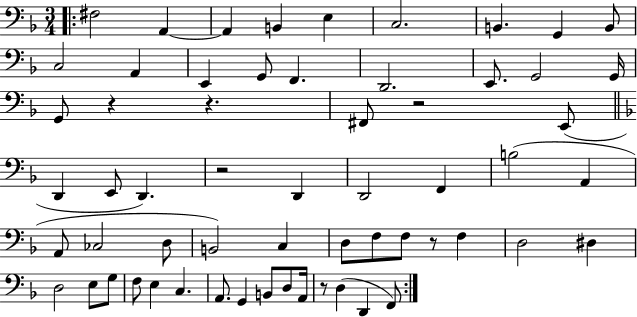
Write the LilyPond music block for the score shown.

{
  \clef bass
  \numericTimeSignature
  \time 3/4
  \key f \major
  \repeat volta 2 { \bar ".|:" fis2 a,4~ | a,4 b,4 e4 | c2. | b,4. g,4 b,8 | \break c2 a,4 | e,4 g,8 f,4. | d,2. | e,8. g,2 g,16 | \break g,8 r4 r4. | fis,8 r2 e,8( | \bar "||" \break \key f \major d,4 e,8 d,4.) | r2 d,4 | d,2 f,4 | b2( a,4 | \break a,8 ces2 d8 | b,2) c4 | d8 f8 f8 r8 f4 | d2 dis4 | \break d2 e8 g8 | f8 e4 c4. | a,8. g,4 b,8 d8 a,16 | r8 d4( d,4 f,8) | \break }
}